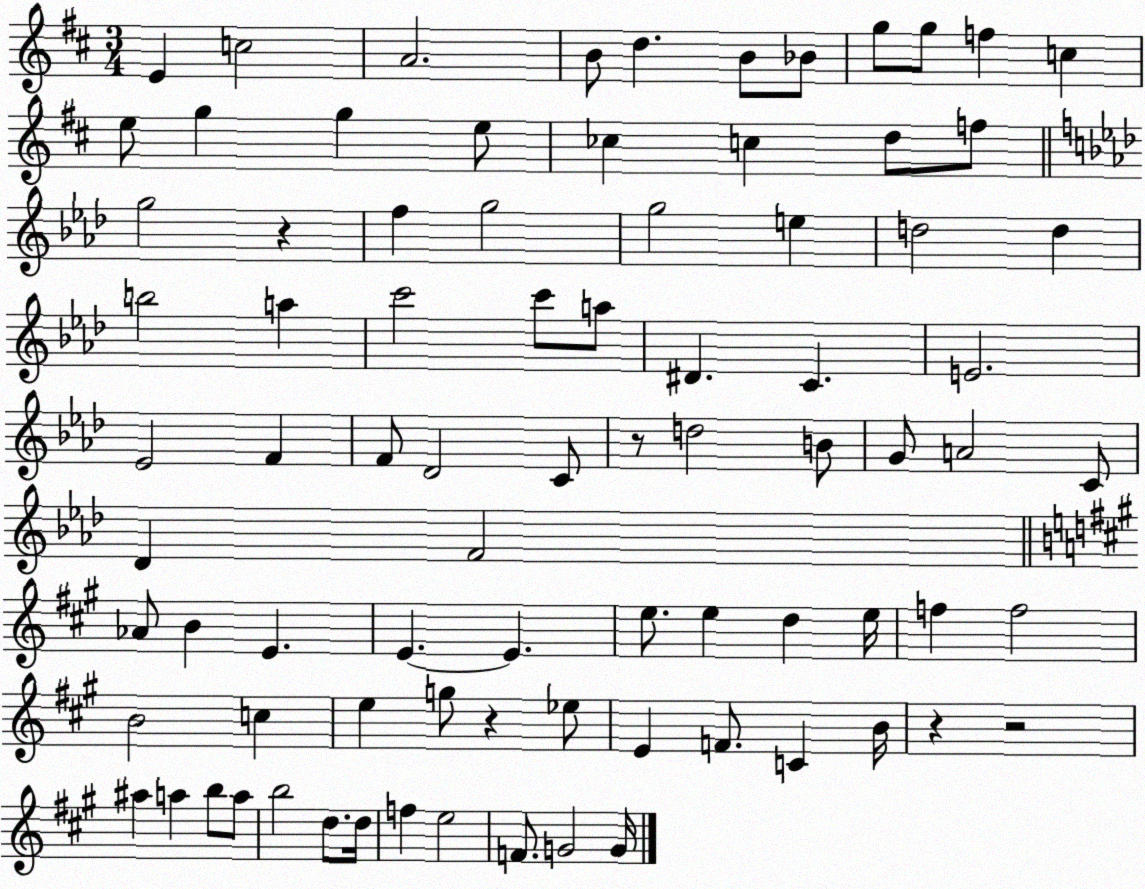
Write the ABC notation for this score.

X:1
T:
M:3/4
L:1/8
K:D
E2 =c4 | A6 | B d3 B _B | g g =f2 =c2 |
e g2 g2 e | _c2 =c2 d =f ||
K:Ab
g4 z2 | f2 g4 | g4 =e2 | =d4 =d2 |
=b4 =a2 | c'4 c' =a | ^D3 C3 | =E6 |
E4 F2 | F D4 C | z =d4 =B | G =A4 C |
D2 F4 ||
K:A
_A B2 E3 | E3- E3 | e3/2 e2 d2 e/2 | =f2 =f4 |
B4 =c2 | e2 =g z2 _e | E2 =F3/2 =C2 B/2 | z2 z4 |
^a2 =a2 b =a | b4 d3/2 d/2 | =f2 e4 | =F3/2 =G4 =G/2 |]